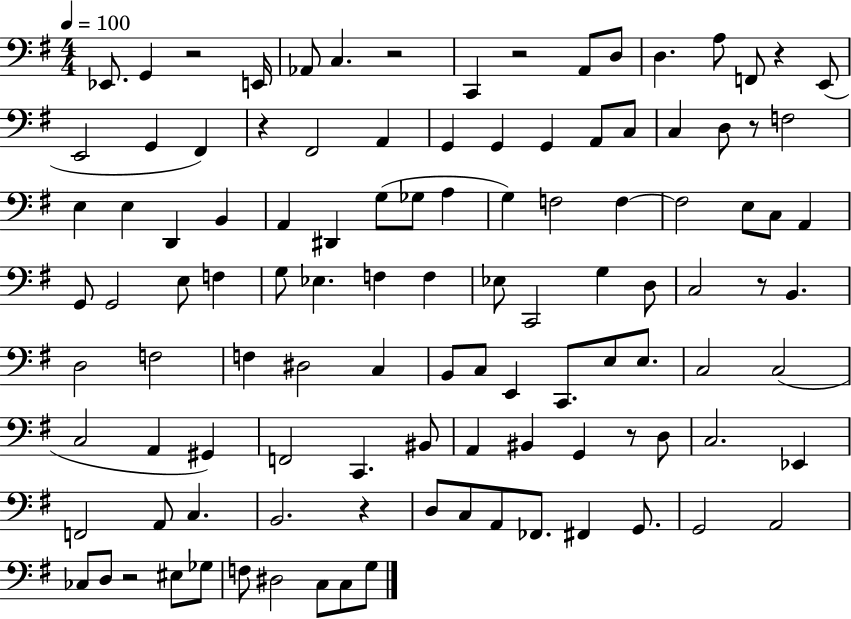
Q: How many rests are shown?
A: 10